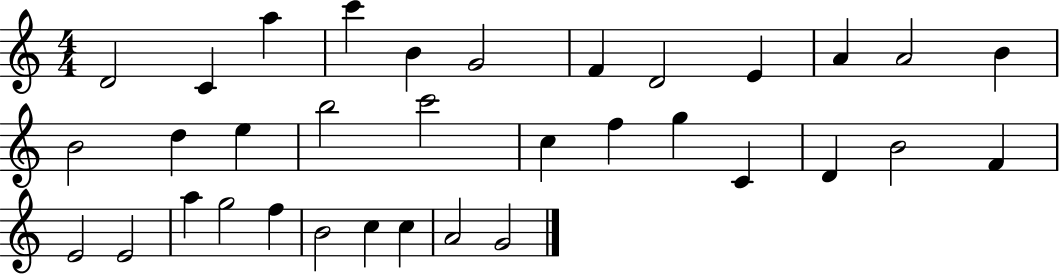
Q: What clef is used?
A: treble